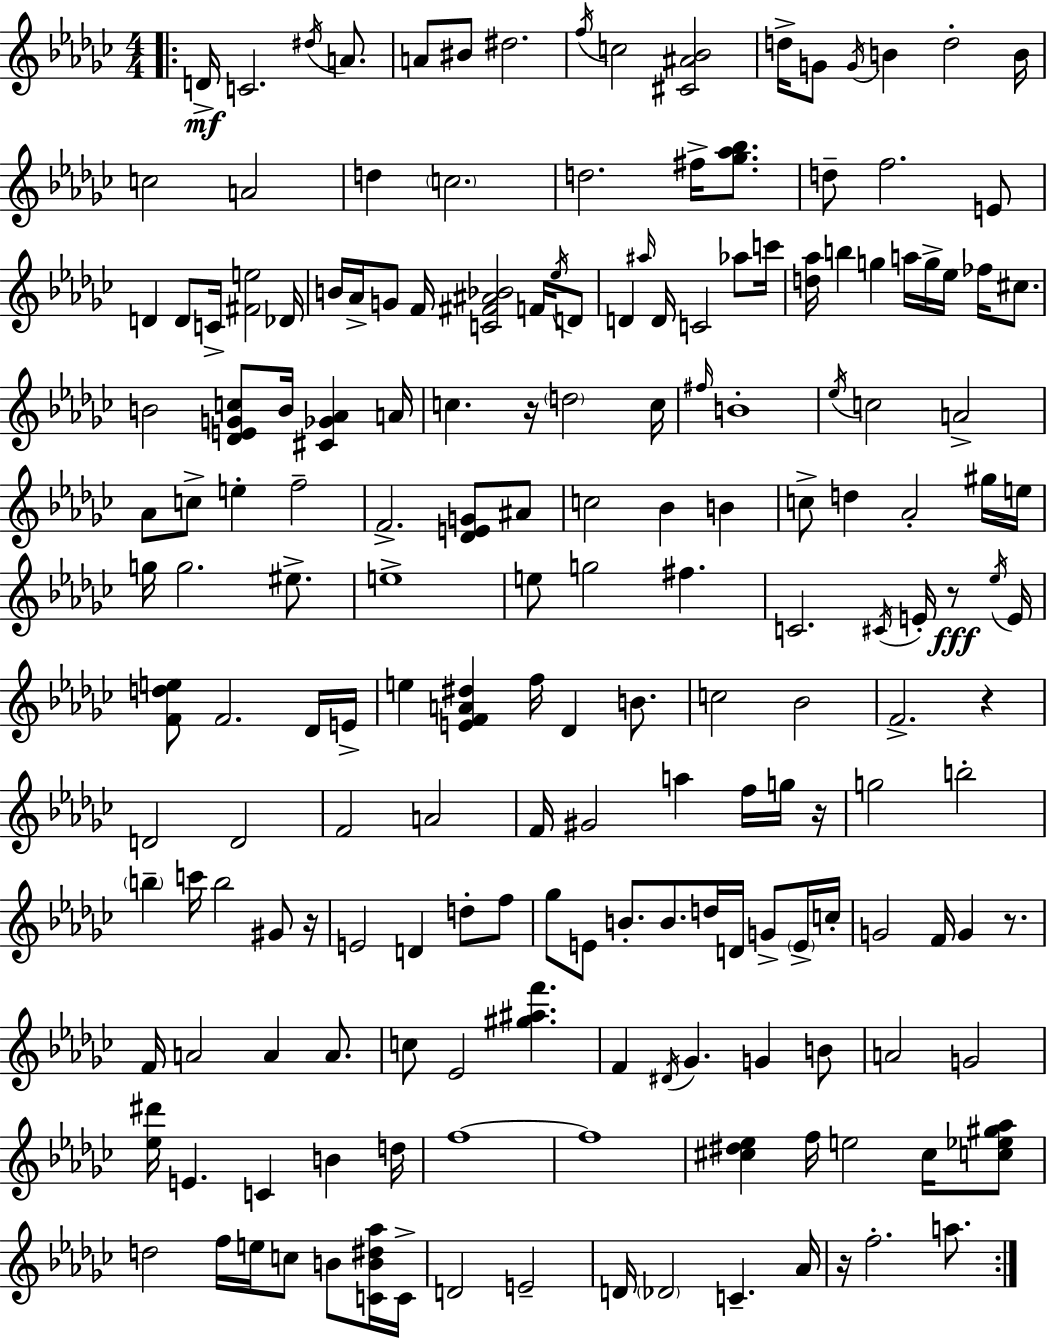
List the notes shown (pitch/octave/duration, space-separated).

D4/s C4/h. {D#5/s} A4/e. A4/e B#4/e D#5/h. {F5/s} C5/h [C#4,A#4,Bb4]/h D5/s G4/e {G4/s} B4/q D5/h B4/s C5/h A4/h D5/q C5/h. D5/h. F#5/s [Gb5,Ab5,Bb5]/e. D5/e F5/h. E4/e D4/q D4/e C4/s [F#4,E5]/h Db4/s B4/s Ab4/s G4/e F4/s [C4,F#4,A#4,Bb4]/h F4/s {Eb5/s} D4/e D4/q {A#5/s} D4/s C4/h Ab5/e C6/s [D5,Ab5]/s B5/q G5/q A5/s G5/s Eb5/s Fb5/s C#5/e. B4/h [Db4,E4,G4,C5]/e B4/s [C#4,Gb4,Ab4]/q A4/s C5/q. R/s D5/h C5/s {F#5/s} B4/w {Eb5/s} C5/h A4/h Ab4/e C5/e E5/q F5/h F4/h. [Db4,E4,G4]/e A#4/e C5/h Bb4/q B4/q C5/e D5/q Ab4/h G#5/s E5/s G5/s G5/h. E#5/e. E5/w E5/e G5/h F#5/q. C4/h. {C#4/s} E4/s R/e {Eb5/s} E4/s [F4,D5,E5]/e F4/h. Db4/s E4/s E5/q [E4,F4,A4,D#5]/q F5/s Db4/q B4/e. C5/h Bb4/h F4/h. R/q D4/h D4/h F4/h A4/h F4/s G#4/h A5/q F5/s G5/s R/s G5/h B5/h B5/q C6/s B5/h G#4/e R/s E4/h D4/q D5/e F5/e Gb5/e E4/e B4/e. B4/e. D5/s D4/s G4/e E4/s C5/s G4/h F4/s G4/q R/e. F4/s A4/h A4/q A4/e. C5/e Eb4/h [G#5,A#5,F6]/q. F4/q {D#4/s} Gb4/q. G4/q B4/e A4/h G4/h [Eb5,D#6]/s E4/q. C4/q B4/q D5/s F5/w F5/w [C#5,D#5,Eb5]/q F5/s E5/h C#5/s [C5,Eb5,G#5,Ab5]/e D5/h F5/s E5/s C5/e B4/e [C4,B4,D#5,Ab5]/s C4/s D4/h E4/h D4/s Db4/h C4/q. Ab4/s R/s F5/h. A5/e.